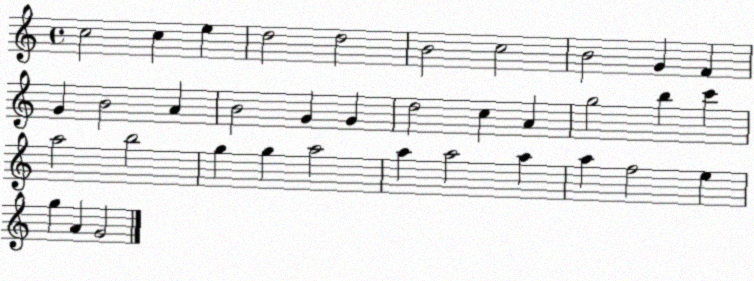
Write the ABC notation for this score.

X:1
T:
M:C
L:1/8
K:C
c4 c2 e2 | d4 d4 | B4 c4 | B4 G2 F2 |
G2 B4 A2 | B4 G2 G2 | d4 c2 A2 | g4 b2 c'2 |
a4 b4 | g2 g2 a4 | a2 a4 a2 | a2 f4 e2 |
g2 A2 G4 |]